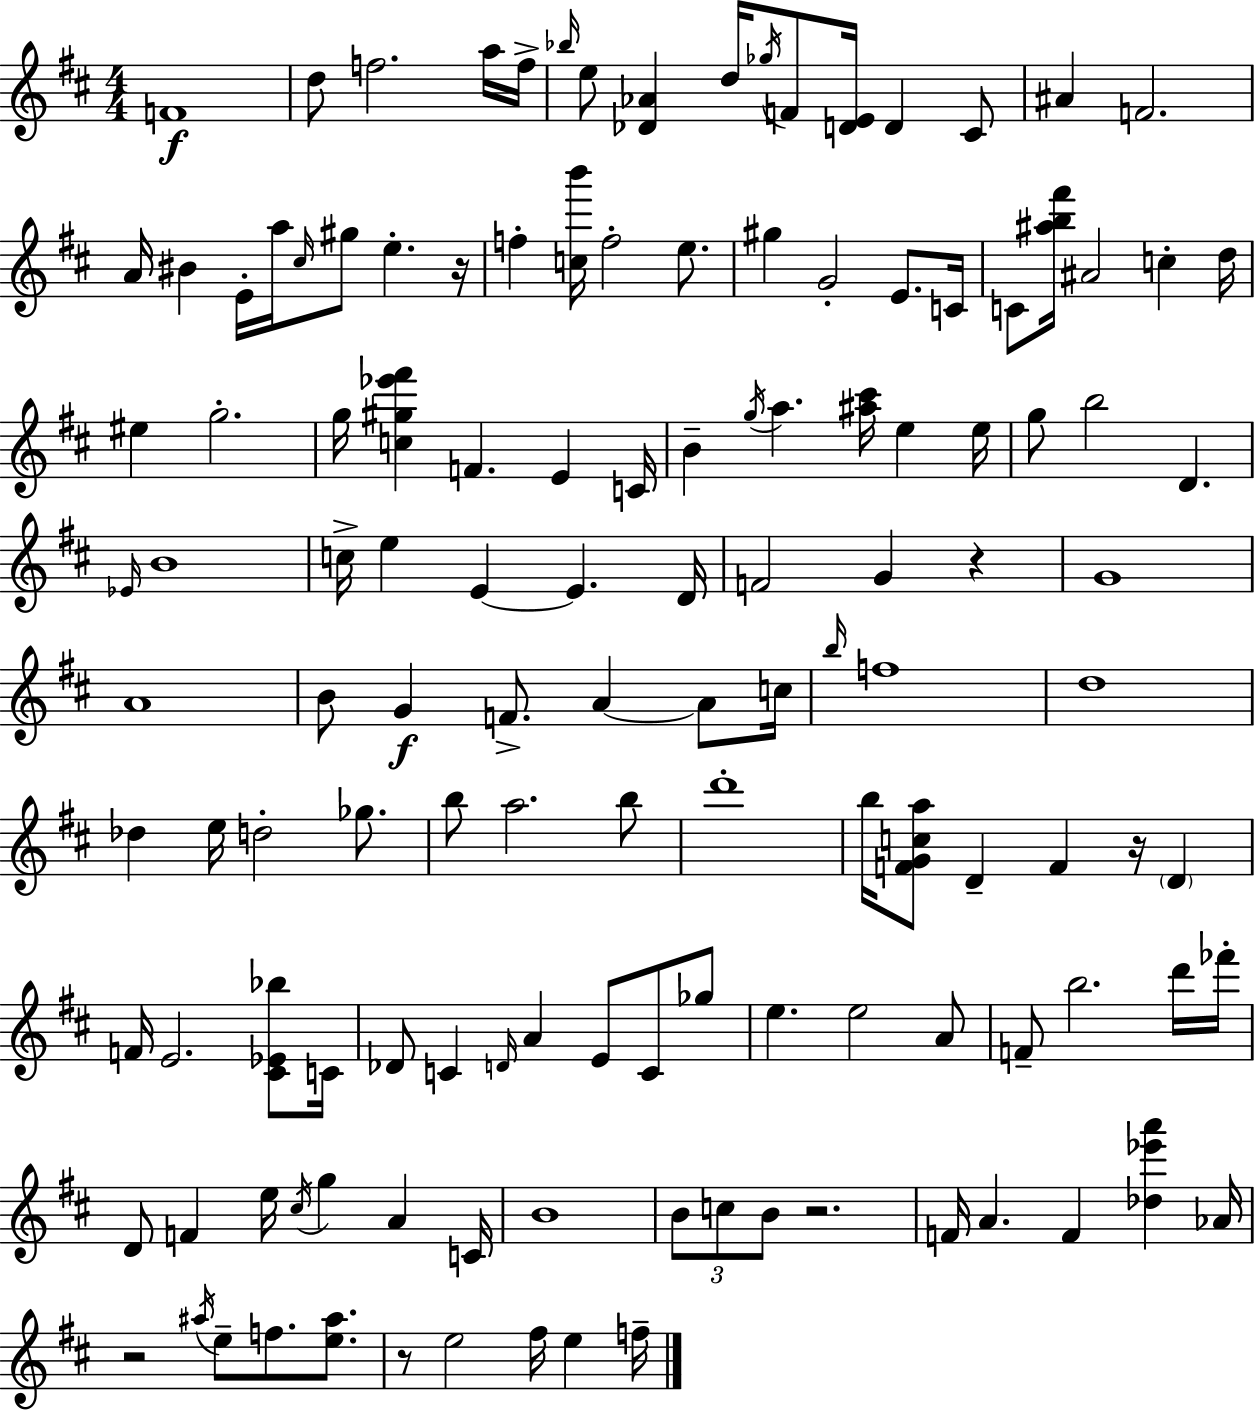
{
  \clef treble
  \numericTimeSignature
  \time 4/4
  \key d \major
  f'1\f | d''8 f''2. a''16 f''16-> | \grace { bes''16 } e''8 <des' aes'>4 d''16 \acciaccatura { ges''16 } f'8 <d' e'>16 d'4 cis'8 | ais'4 f'2. | \break a'16 bis'4 e'16-. a''16 \grace { cis''16 } gis''8 e''4.-. r16 | f''4-. <c'' b'''>16 f''2-. e''8. | gis''4 g'2-. e'8. c'16 | c'8 <ais'' b'' fis'''>16 ais'2 c''4-. d''16 | \break eis''4 g''2.-. | g''16 <c'' gis'' ees''' fis'''>4 f'4. e'4 c'16 | b'4-- \acciaccatura { g''16 } a''4. <ais'' cis'''>16 e''4 e''16 | g''8 b''2 d'4. | \break \grace { ees'16 } b'1 | c''16-> e''4 e'4~ e'4. d'16 | f'2 g'4 r4 | g'1 | \break a'1 | b'8 g'4\f f'8.-> a'4~ a'8 c''16 | \grace { b''16 } f''1 | d''1 | \break des''4 e''16 d''2-. ges''8. | b''8 a''2. b''8 | d'''1-. | b''16 <f' g' c'' a''>8 d'4-- f'4 r16 \parenthesize d'4 | \break f'16 e'2. <cis' ees' bes''>8 c'16 | des'8 c'4 \grace { d'16 } a'4 e'8 c'8 ges''8 | e''4. e''2 a'8 | f'8-- b''2. d'''16 fes'''16-. | \break d'8 f'4 e''16 \acciaccatura { cis''16 } g''4 a'4 c'16 | b'1 | \tuplet 3/2 { b'8 c''8 b'8 } r2. | f'16 a'4. f'4 <des'' ees''' a'''>4 aes'16 | \break r2 \acciaccatura { ais''16 } e''8-- f''8. <e'' ais''>8. | r8 e''2 fis''16 e''4 f''16-- | \bar "|."
}